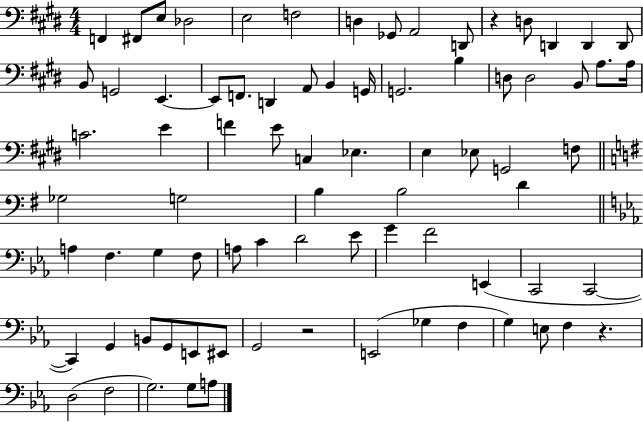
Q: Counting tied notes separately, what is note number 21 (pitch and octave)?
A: A2